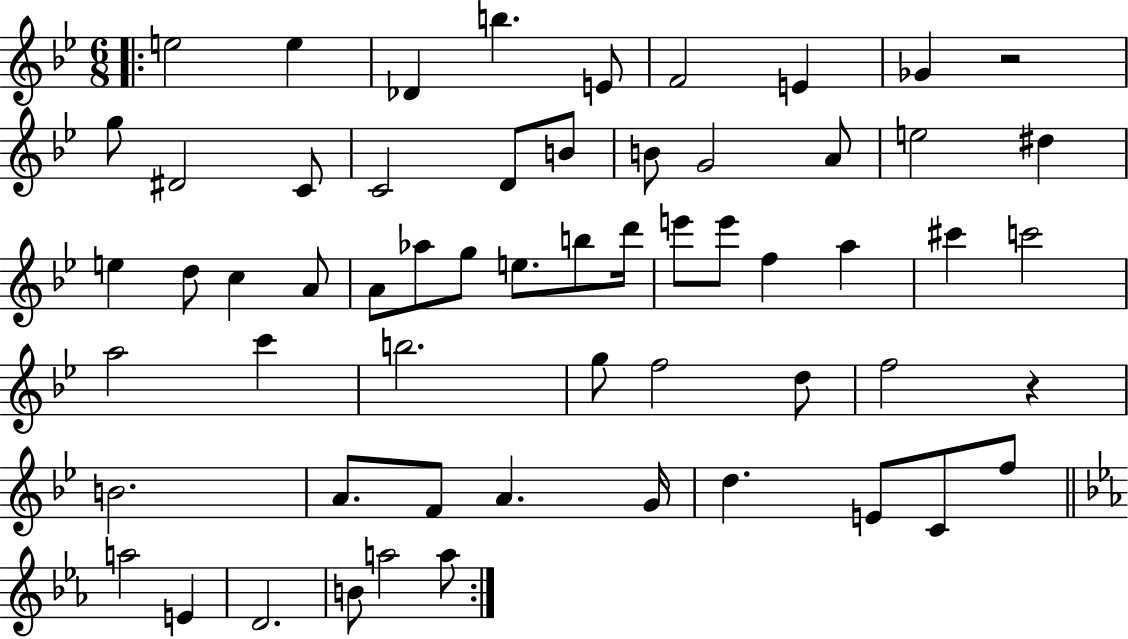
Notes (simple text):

E5/h E5/q Db4/q B5/q. E4/e F4/h E4/q Gb4/q R/h G5/e D#4/h C4/e C4/h D4/e B4/e B4/e G4/h A4/e E5/h D#5/q E5/q D5/e C5/q A4/e A4/e Ab5/e G5/e E5/e. B5/e D6/s E6/e E6/e F5/q A5/q C#6/q C6/h A5/h C6/q B5/h. G5/e F5/h D5/e F5/h R/q B4/h. A4/e. F4/e A4/q. G4/s D5/q. E4/e C4/e F5/e A5/h E4/q D4/h. B4/e A5/h A5/e